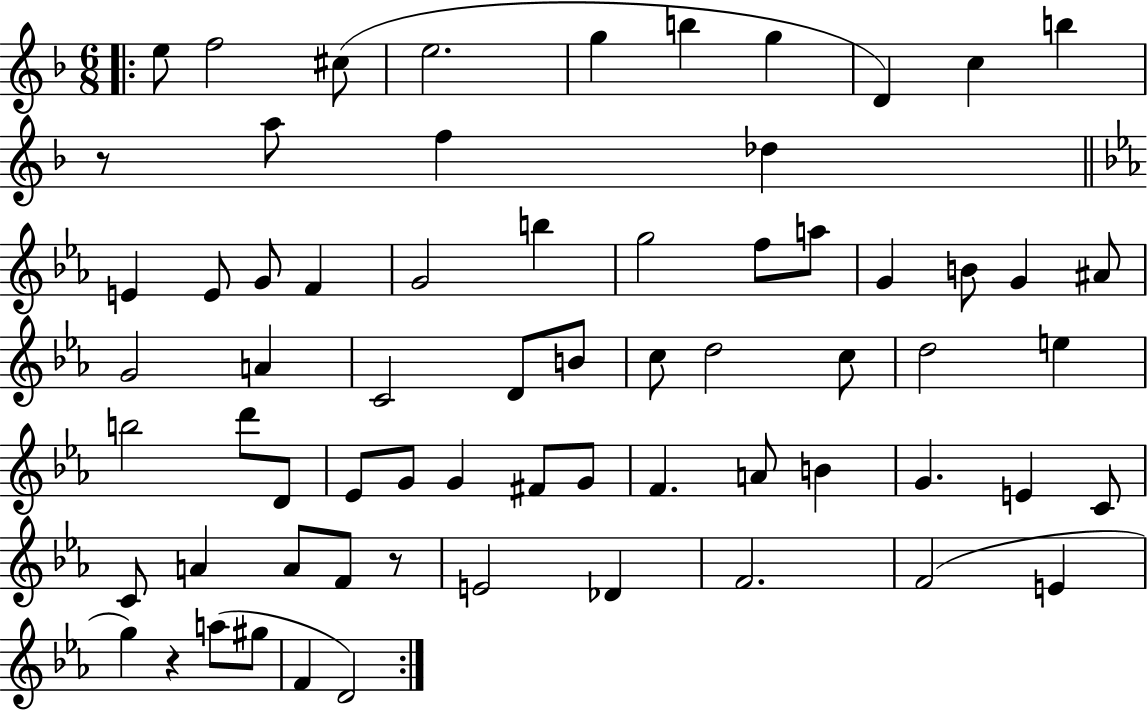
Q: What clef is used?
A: treble